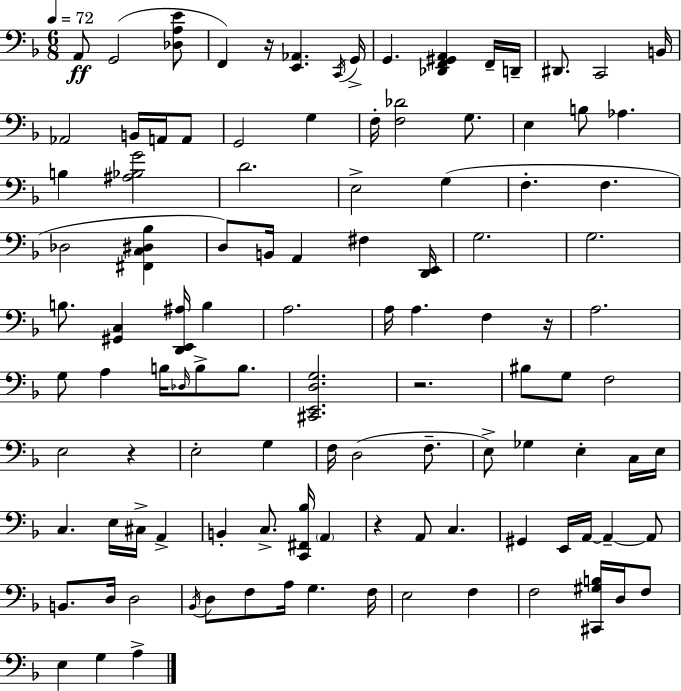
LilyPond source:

{
  \clef bass
  \numericTimeSignature
  \time 6/8
  \key d \minor
  \tempo 4 = 72
  a,8\ff g,2( <des a e'>8 | f,4) r16 <e, aes,>4. \acciaccatura { c,16 } g,16-> | g,4. <des, f, gis, a,>4 f,16-- d,16-- | dis,8. c,2 b,16 | \break aes,2 b,16 a,16 a,8 | g,2 g4 | f16-. <f des'>2 g8. | e4 b8 aes4. | \break b4 <ais bes g'>2 | d'2. | e2-> g4( | f4.-. f4. | \break des2 <fis, c dis bes>4 | d8) b,16 a,4 fis4 <d, e,>16 | g2. | g2. | \break b8. <gis, c>4 <d, e, ais>16 b4 | a2. | a16 a4. f4 r16 | a2. | \break g8 a4 b16 \grace { des16 } b8-> b8. | <cis, e, d g>2. | r2. | bis8 g8 f2 | \break e2 r4 | e2-. g4 | f16 d2( f8.-- | e8->) ges4 e4-. c16 e16 | \break c4. e16 cis16-> a,4-> | b,4-. c8.-> <c, fis, bes>16 \parenthesize a,4 | r4 a,8 c4. | gis,4 e,16 a,16~ a,4--~ a,8 | \break b,8. d16 d2 | \acciaccatura { bes,16 } d8 f8 a16 g4. f16 | e2 f4 | f2 <cis, gis b>16 d16 f8 | \break e4 g4 a4-> | \bar "|."
}